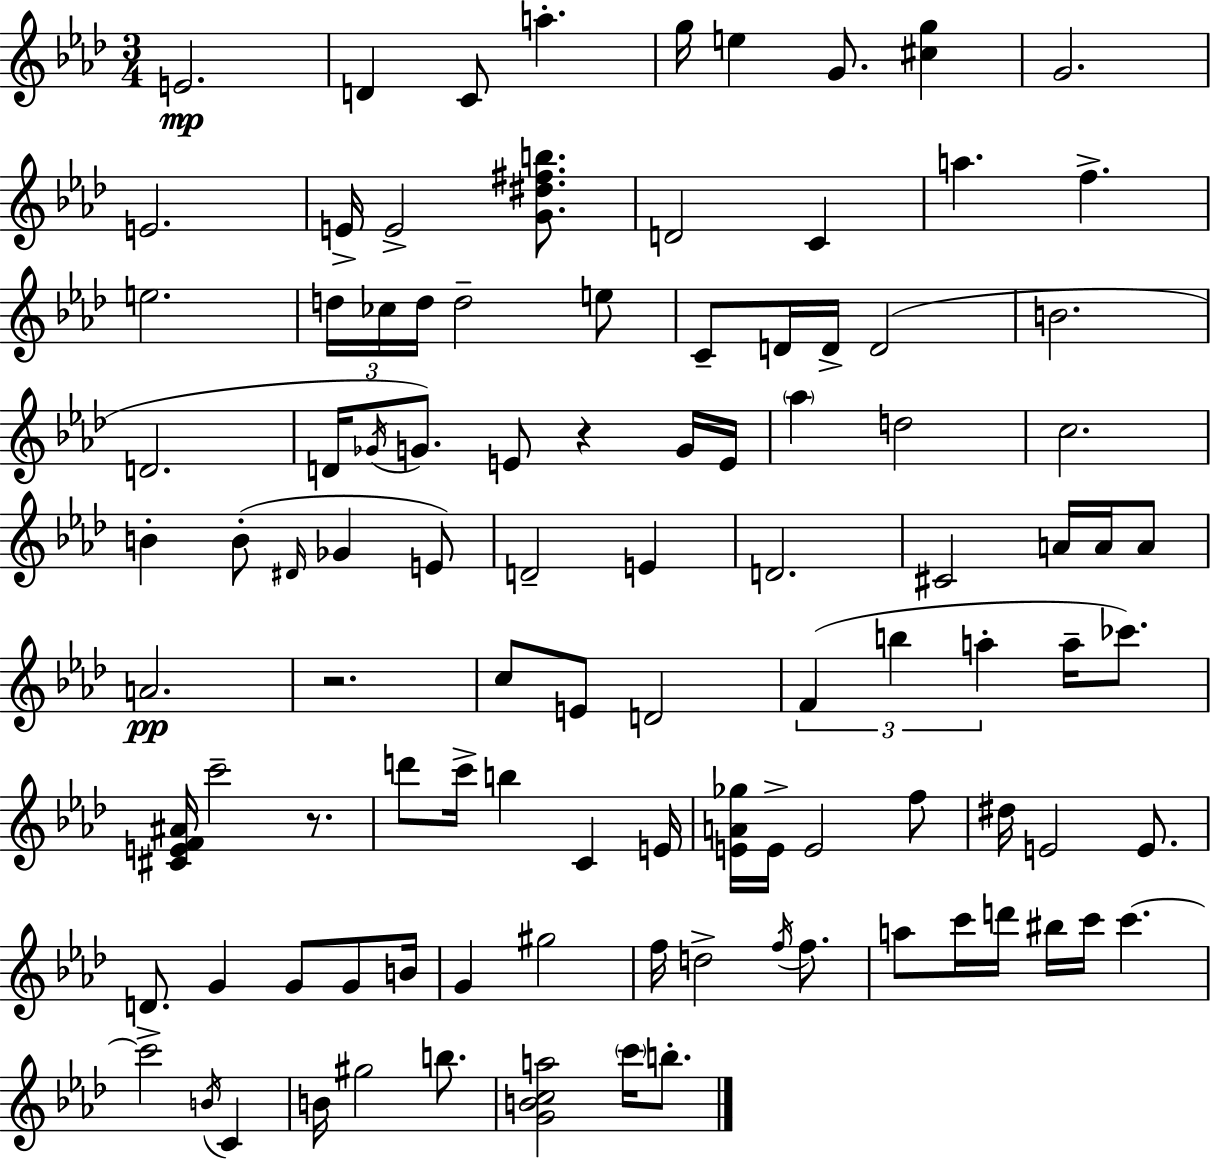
{
  \clef treble
  \numericTimeSignature
  \time 3/4
  \key aes \major
  e'2.\mp | d'4 c'8 a''4.-. | g''16 e''4 g'8. <cis'' g''>4 | g'2. | \break e'2. | e'16-> e'2-> <g' dis'' fis'' b''>8. | d'2 c'4 | a''4. f''4.-> | \break e''2. | \tuplet 3/2 { d''16 ces''16 d''16 } d''2-- e''8 | c'8-- d'16 d'16-> d'2( | b'2. | \break d'2. | d'16 \acciaccatura { ges'16 } g'8.) e'8 r4 g'16 e'16 | \parenthesize aes''4 d''2 | c''2. | \break b'4-. b'8-.( \grace { dis'16 } ges'4 e'8) | d'2-- e'4 | d'2. | cis'2 a'16 a'16 a'8 | \break a'2.\pp | r2. | c''8 e'8 d'2 | \tuplet 3/2 { f'4( b''4 a''4-. } a''16-- ces'''8.) | \break <cis' e' f' ais'>16 c'''2-- r8. | d'''8 c'''16-> b''4 c'4 e'16 | <e' a' ges''>16 e'16-> e'2 f''8 | dis''16 e'2 e'8. | \break d'8. g'4 g'8 g'8 b'16 | g'4 gis''2 | f''16 d''2-> \acciaccatura { f''16 } f''8. | a''8 c'''16 d'''16 bis''16 c'''16 c'''4.~ | \break c'''2-> \acciaccatura { b'16 } c'4 | b'16 gis''2 b''8. | <g' b' c'' a''>2 \parenthesize c'''16 b''8.-. | \bar "|."
}